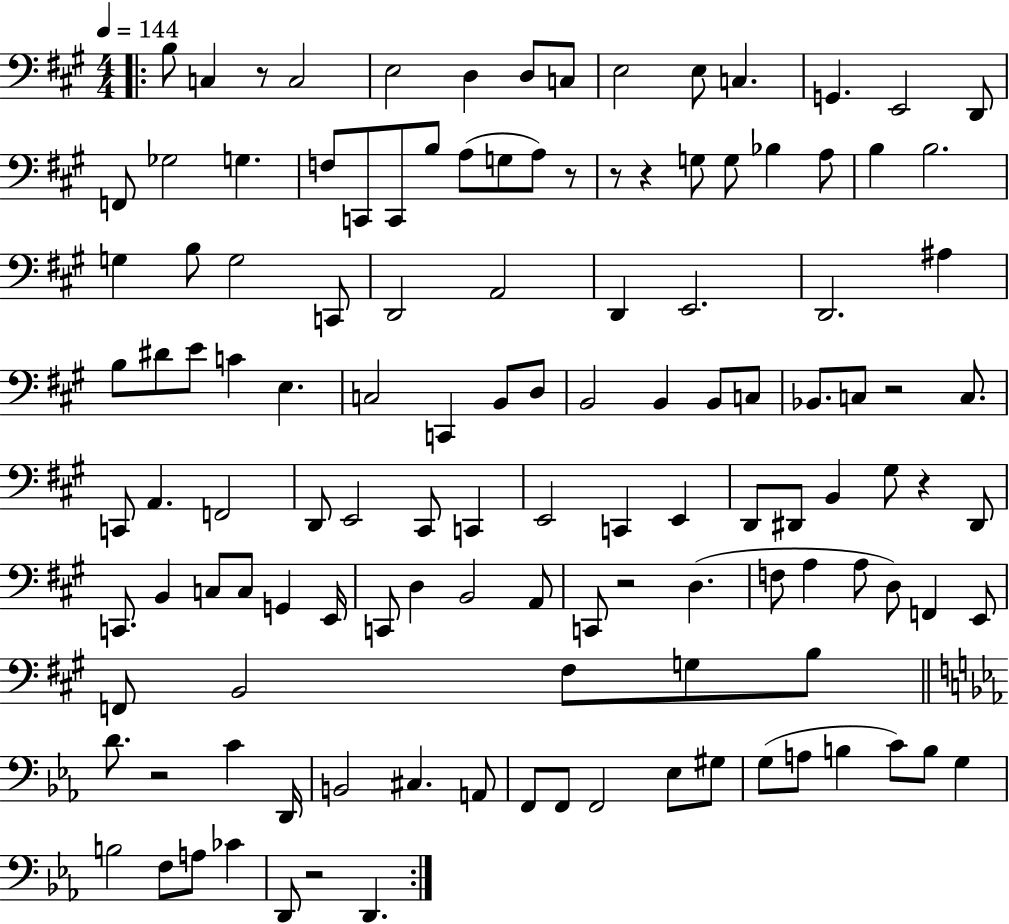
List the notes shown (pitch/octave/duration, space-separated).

B3/e C3/q R/e C3/h E3/h D3/q D3/e C3/e E3/h E3/e C3/q. G2/q. E2/h D2/e F2/e Gb3/h G3/q. F3/e C2/e C2/e B3/e A3/e G3/e A3/e R/e R/e R/q G3/e G3/e Bb3/q A3/e B3/q B3/h. G3/q B3/e G3/h C2/e D2/h A2/h D2/q E2/h. D2/h. A#3/q B3/e D#4/e E4/e C4/q E3/q. C3/h C2/q B2/e D3/e B2/h B2/q B2/e C3/e Bb2/e. C3/e R/h C3/e. C2/e A2/q. F2/h D2/e E2/h C#2/e C2/q E2/h C2/q E2/q D2/e D#2/e B2/q G#3/e R/q D#2/e C2/e. B2/q C3/e C3/e G2/q E2/s C2/e D3/q B2/h A2/e C2/e R/h D3/q. F3/e A3/q A3/e D3/e F2/q E2/e F2/e B2/h F#3/e G3/e B3/e D4/e. R/h C4/q D2/s B2/h C#3/q. A2/e F2/e F2/e F2/h Eb3/e G#3/e G3/e A3/e B3/q C4/e B3/e G3/q B3/h F3/e A3/e Cb4/q D2/e R/h D2/q.